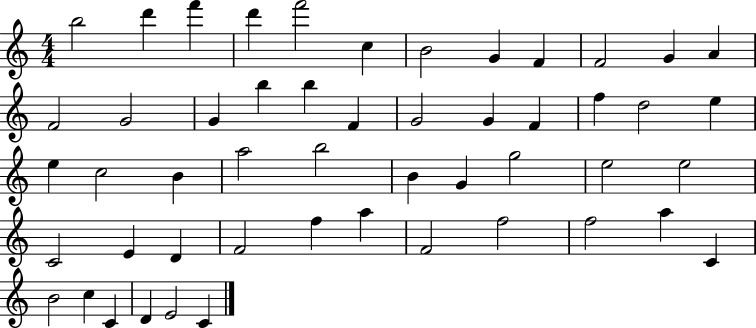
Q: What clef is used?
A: treble